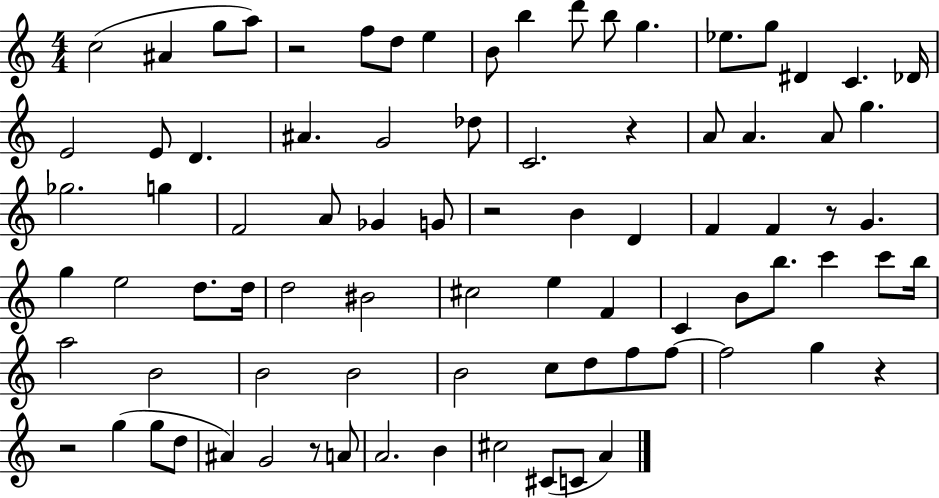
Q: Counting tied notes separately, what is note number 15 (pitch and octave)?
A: D#4